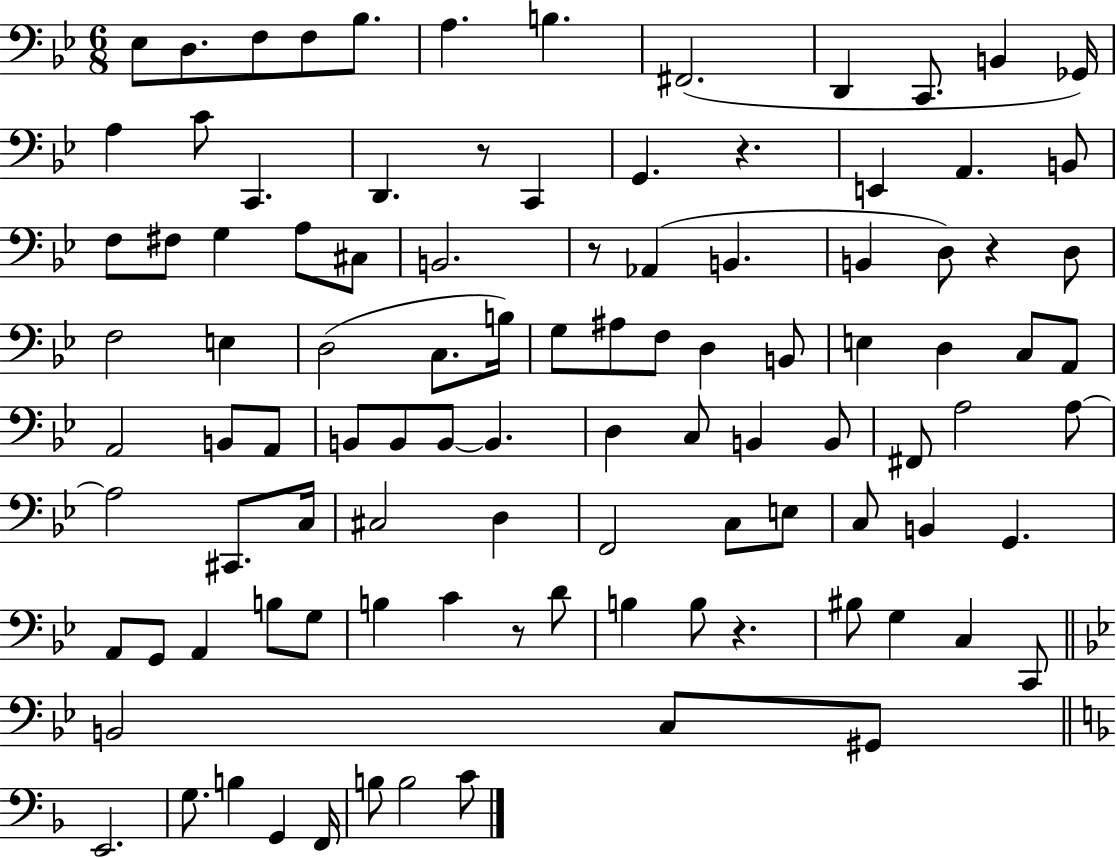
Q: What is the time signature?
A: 6/8